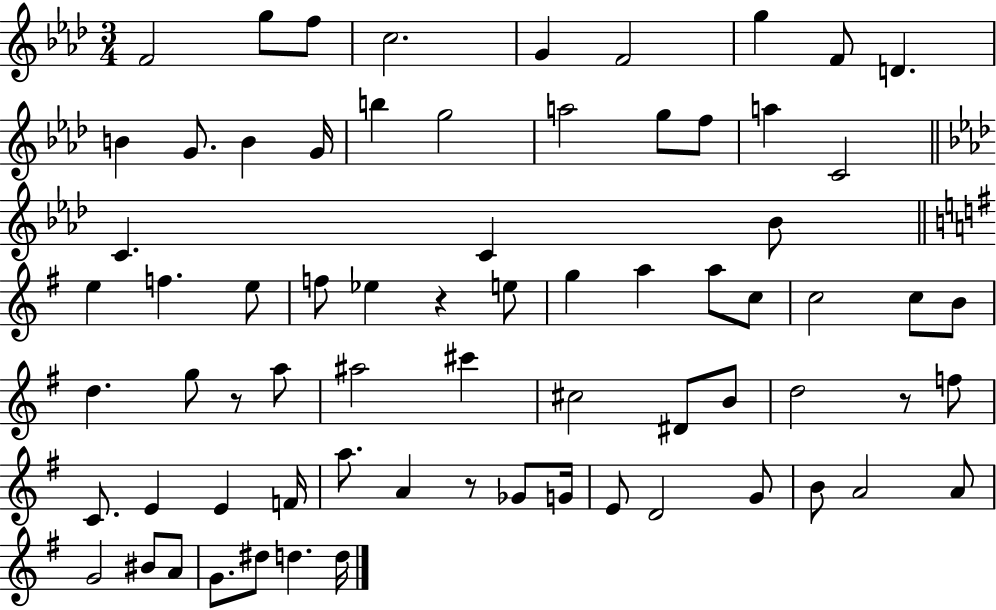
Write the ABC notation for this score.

X:1
T:
M:3/4
L:1/8
K:Ab
F4 g f | c6 | G2 F4 | g2 F =D3 |
=B2 G3/2 =B2 G/2 | =b2 g4 | =a4 g f | =a2 C4 ||
K:Ab
C3 C2 B ||
K:Em
e2 =f3 e | =f _e2 z2 =e | g2 a2 a c | c4 c B |
d3 g z a | ^a4 ^c'2 | ^c4 ^D B | d4 z =f |
C3/2 E2 E2 =F/2 | a3/2 A2 z _G =G/2 | E D4 G | B A4 A |
G4 ^B A | G3/2 ^d =d3 =d/2 |]